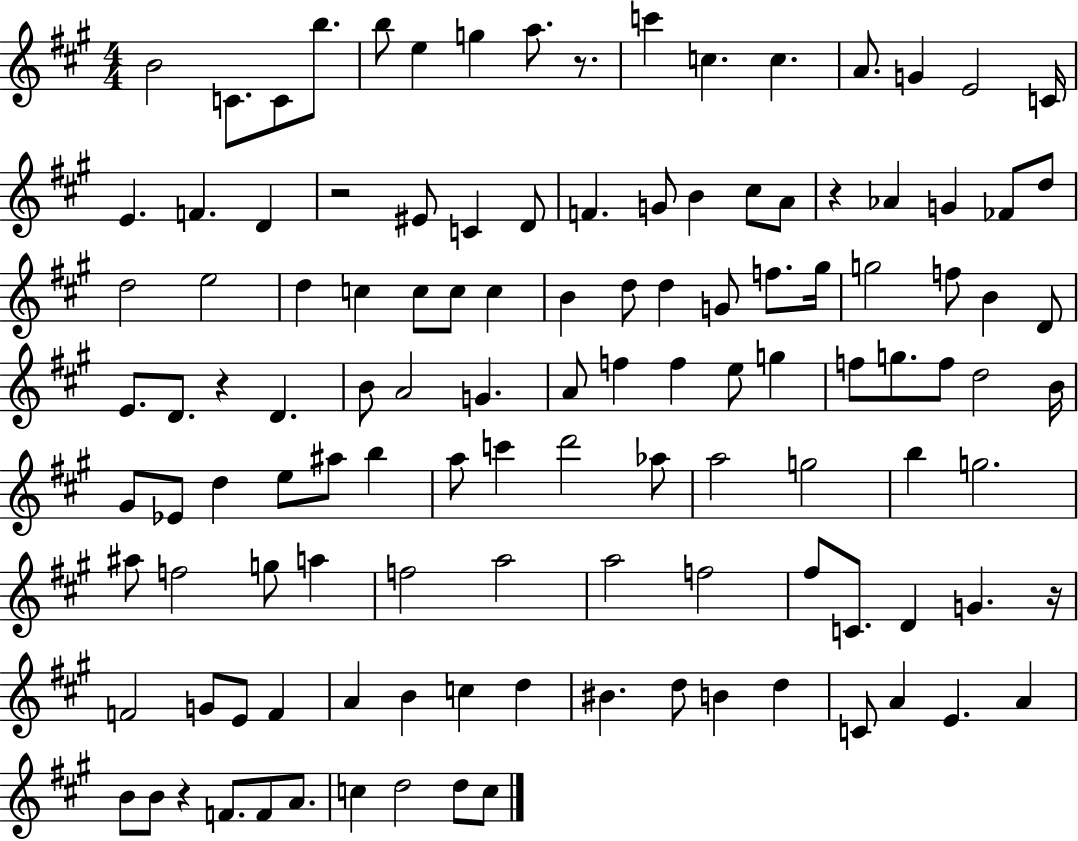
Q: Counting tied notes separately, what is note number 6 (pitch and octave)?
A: E5